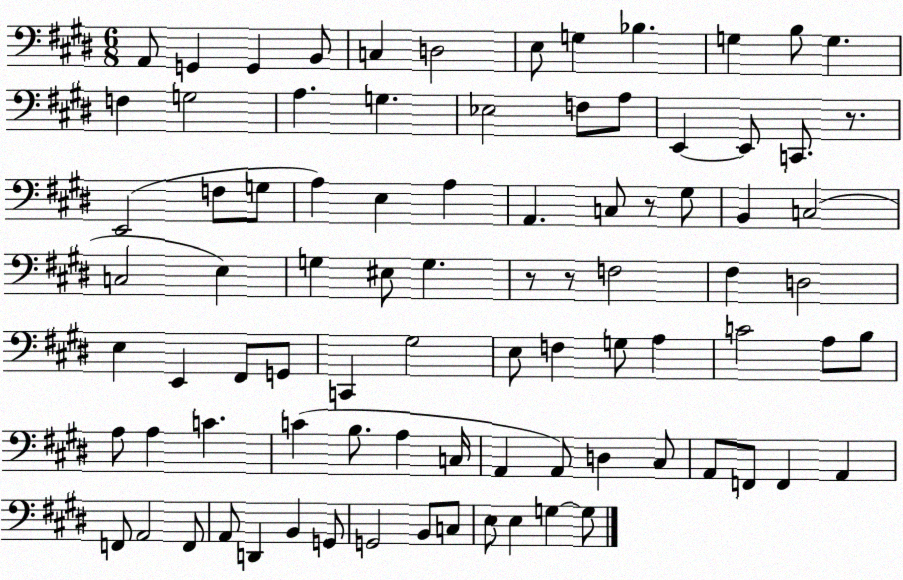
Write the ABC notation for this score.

X:1
T:
M:6/8
L:1/8
K:E clef=bass
A,, =G,,2 =G,,2 B,, | =C,2 =D,4 | E, =G,2 _B,3 | =G,2 B, =G,3 |
=F,2 =G,4 | A,3 =G,3 | _E,4 =F, A, | E,,2- E,, =C,,3/2 z3/2 |
(E,,4 =F, =G, | A,2) E,2 A,2 | A,,3 =C, z G, | B,,2 (=C,4 |
=C,4 E,2) | =G,2 ^E, =G,3 | z z =F,4 | F,2 =D,4 |
E,2 E,,2 F,, =G,, | =C,,2 G,4 | E, =F,2 =G, A,2 | =C4 A, B, |
A, A,2 =C3 | (=C2 B,3/2 A,2 =C,/2 | A,,2 A,,) =D,2 C, | A,, =F,, =F,,2 A,,2 |
=F,, A,,4 =F,, | A,, =D,,2 B,,2 =G,, | =G,,4 B,, =C, | E, E,2 =G,2- =G, |]